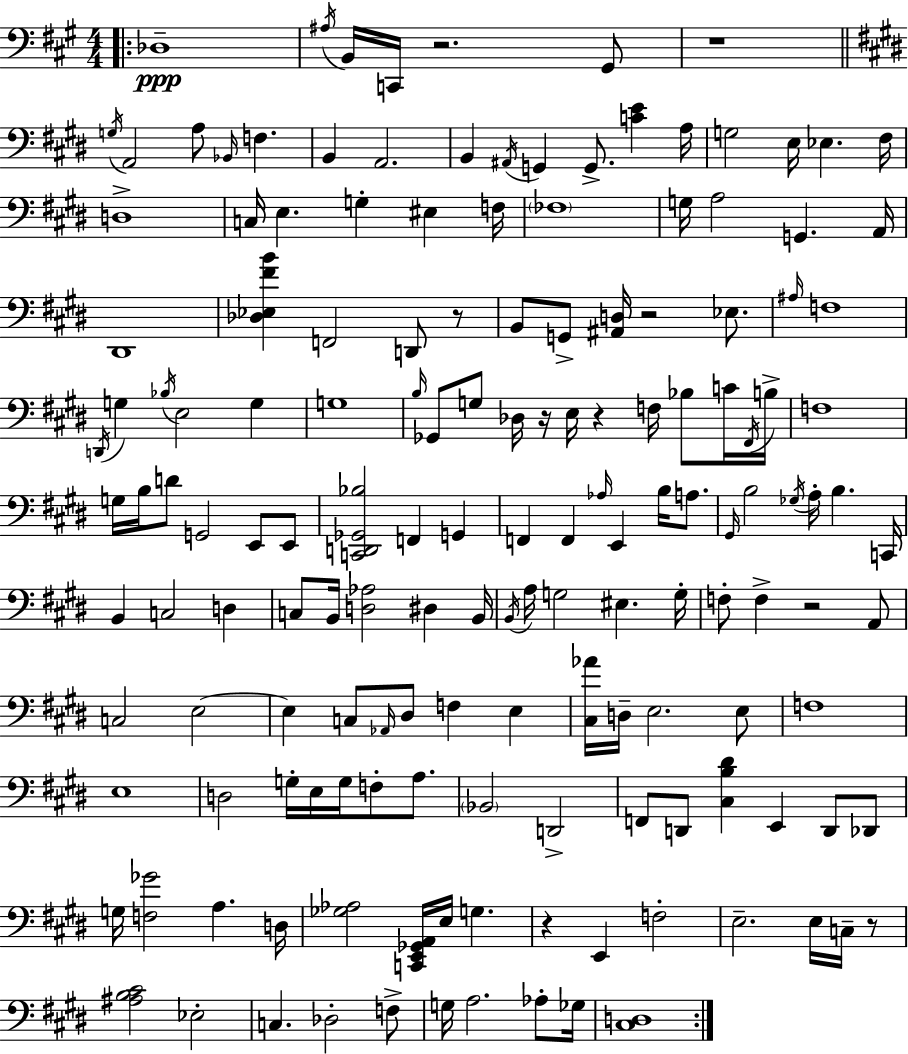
{
  \clef bass
  \numericTimeSignature
  \time 4/4
  \key a \major
  \repeat volta 2 { \bar ".|:" des1--\ppp | \acciaccatura { ais16 } b,16 c,16 r2. gis,8 | r1 | \bar "||" \break \key e \major \acciaccatura { g16 } a,2 a8 \grace { bes,16 } f4. | b,4 a,2. | b,4 \acciaccatura { ais,16 } g,4 g,8.-> <c' e'>4 a16 | g2 e16 ees4. fis16 | \break d1-> | c16 e4. g4-. eis4 f16 | \parenthesize fes1 | g16 a2 g,4. a,16 | \break dis,1 | <des ees fis' b'>4 f,2 d,8 r8 | b,8 g,8-> <ais, d>16 r2 ees8. | \grace { ais16 } f1 | \break \acciaccatura { d,16 } g4 \acciaccatura { bes16 } e2 g4 | g1 | \grace { b16 } ges,8 g8 des16 r16 e16 r4 f16 bes8 c'16 \acciaccatura { fis,16 } b16-> | f1 | \break g16 b16 d'8 g,2 e,8 e,8 | <c, d, ges, bes>2 f,4 g,4 | f,4 f,4 \grace { aes16 } e,4 b16 a8. | \grace { gis,16 } b2 \acciaccatura { ges16 } a16-. b4. c,16 | \break b,4 c2 d4 | c8 b,16 <d aes>2 dis4 b,16 | \acciaccatura { b,16 } a16 g2 eis4. g16-. | f8-. f4-> r2 a,8 | \break c2 e2~ | e4 c8 \grace { aes,16 } dis8 f4 e4 | <cis aes'>16 d16-- e2. e8 | f1 | \break e1 | d2 g16-. e16 g16 f8-. a8. | \parenthesize bes,2 d,2-> | f,8 d,8 <cis b dis'>4 e,4 d,8 des,8 | \break g16 <f ges'>2 a4. d16 | <ges aes>2 <c, e, ges, a,>16 e16 g4. | r4 e,4 f2-. | e2.-- e16 c16-- r8 | \break <ais b cis'>2 ees2-. | c4. des2-. f8-> | g16 a2. aes8-. ges16 | <cis d>1 | \break }
}